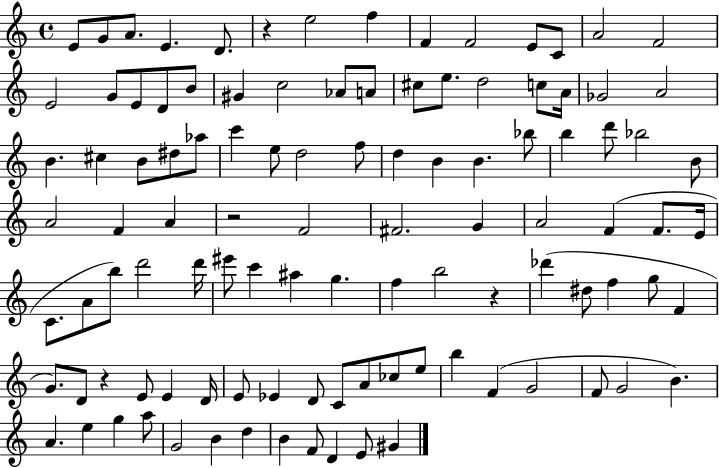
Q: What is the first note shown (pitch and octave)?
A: E4